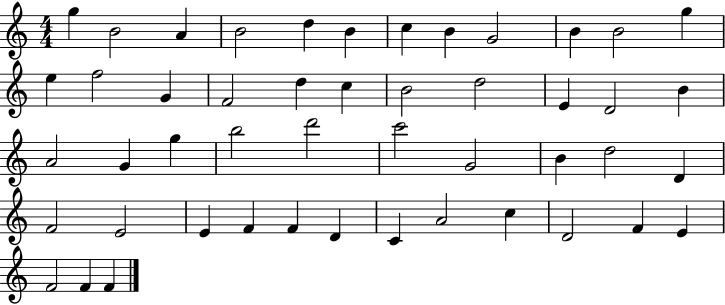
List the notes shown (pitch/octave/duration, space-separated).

G5/q B4/h A4/q B4/h D5/q B4/q C5/q B4/q G4/h B4/q B4/h G5/q E5/q F5/h G4/q F4/h D5/q C5/q B4/h D5/h E4/q D4/h B4/q A4/h G4/q G5/q B5/h D6/h C6/h G4/h B4/q D5/h D4/q F4/h E4/h E4/q F4/q F4/q D4/q C4/q A4/h C5/q D4/h F4/q E4/q F4/h F4/q F4/q